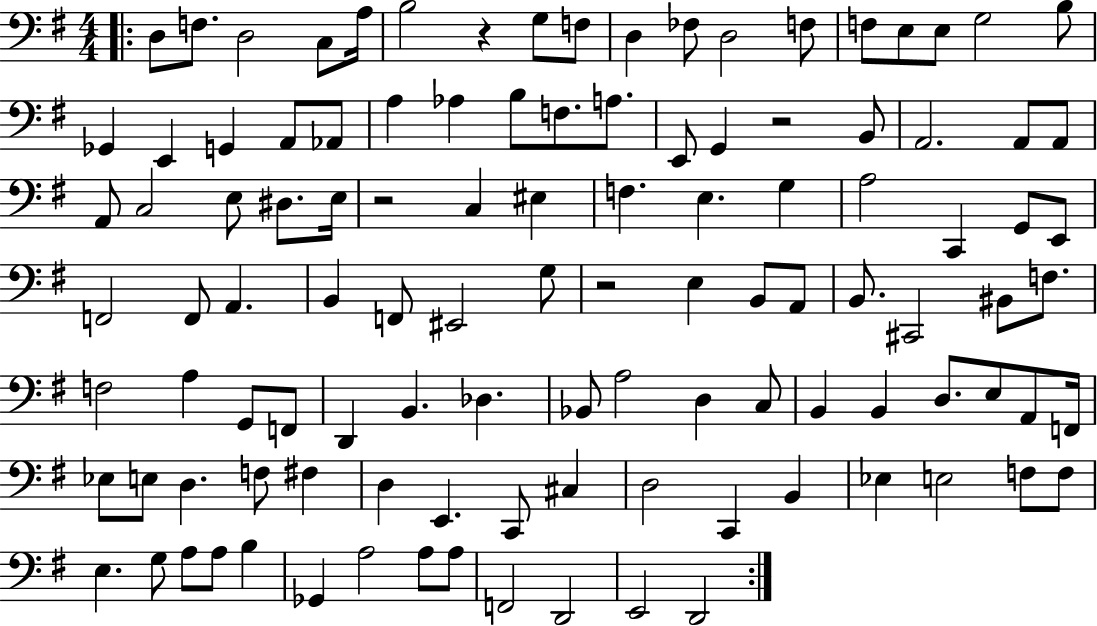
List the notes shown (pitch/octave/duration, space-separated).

D3/e F3/e. D3/h C3/e A3/s B3/h R/q G3/e F3/e D3/q Fb3/e D3/h F3/e F3/e E3/e E3/e G3/h B3/e Gb2/q E2/q G2/q A2/e Ab2/e A3/q Ab3/q B3/e F3/e. A3/e. E2/e G2/q R/h B2/e A2/h. A2/e A2/e A2/e C3/h E3/e D#3/e. E3/s R/h C3/q E#3/q F3/q. E3/q. G3/q A3/h C2/q G2/e E2/e F2/h F2/e A2/q. B2/q F2/e E#2/h G3/e R/h E3/q B2/e A2/e B2/e. C#2/h B#2/e F3/e. F3/h A3/q G2/e F2/e D2/q B2/q. Db3/q. Bb2/e A3/h D3/q C3/e B2/q B2/q D3/e. E3/e A2/e F2/s Eb3/e E3/e D3/q. F3/e F#3/q D3/q E2/q. C2/e C#3/q D3/h C2/q B2/q Eb3/q E3/h F3/e F3/e E3/q. G3/e A3/e A3/e B3/q Gb2/q A3/h A3/e A3/e F2/h D2/h E2/h D2/h